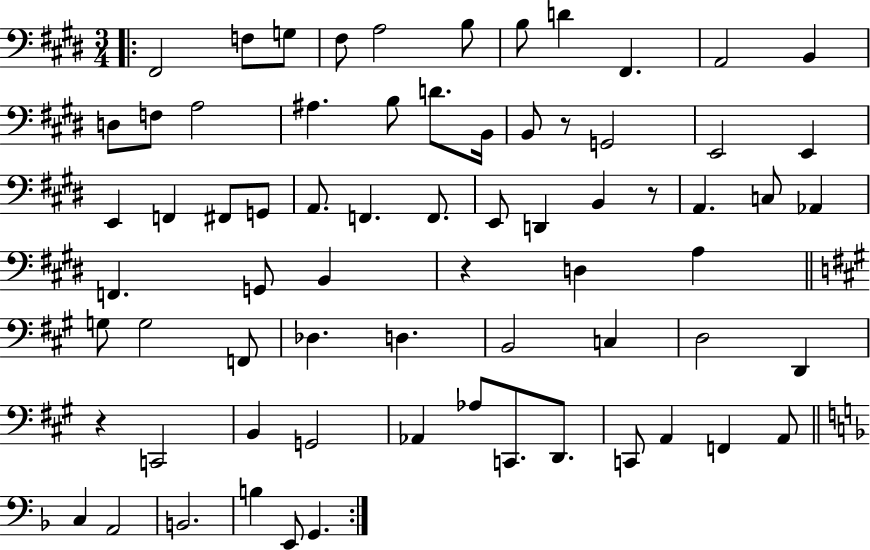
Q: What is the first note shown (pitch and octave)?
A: F#2